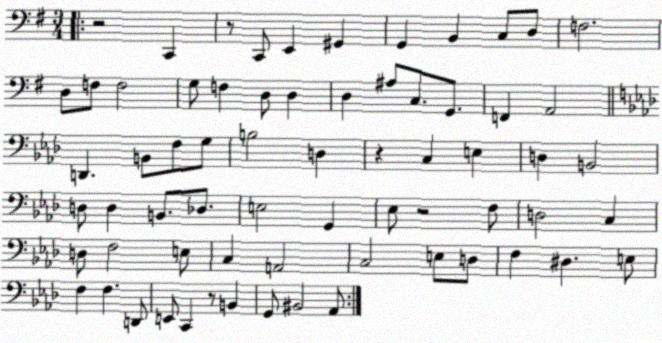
X:1
T:
M:3/4
L:1/8
K:G clef=bass
|: z4 C,,2 | z C,, E,,2 ^G,,2 | G,,2 B,,2 C, D, | =F,6 |
D, =F, =F,4 | G, =F,2 D, D,2 | D,2 ^A, C,3/2 G,,3/2 | =F,,2 A,,4 ||
K:Ab clef=bass
=D,,3 =B,, F, G, | =B,4 =D,2 | z2 C,2 =E,2 | =D,2 =B,,4 |
=D, =D,2 =B,,3/2 _D,3/2 | =E,4 G,,2 | E, z4 F, | =D,4 C,2 |
=D, F,4 =E, | C,2 =A,,4 | C,4 =E, =D, | F,2 ^D,3 =E, |
F,2 F,3 =D,, | =E,, C,,2 z =B,,2 | G,, ^B,,4 A,, :|